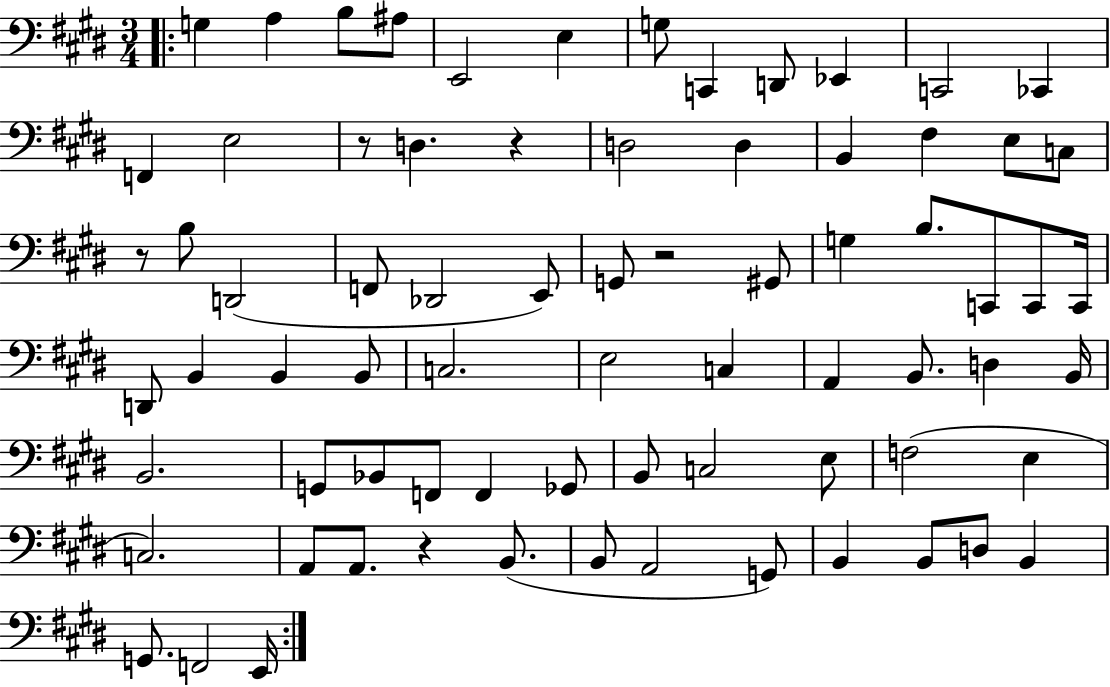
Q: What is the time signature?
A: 3/4